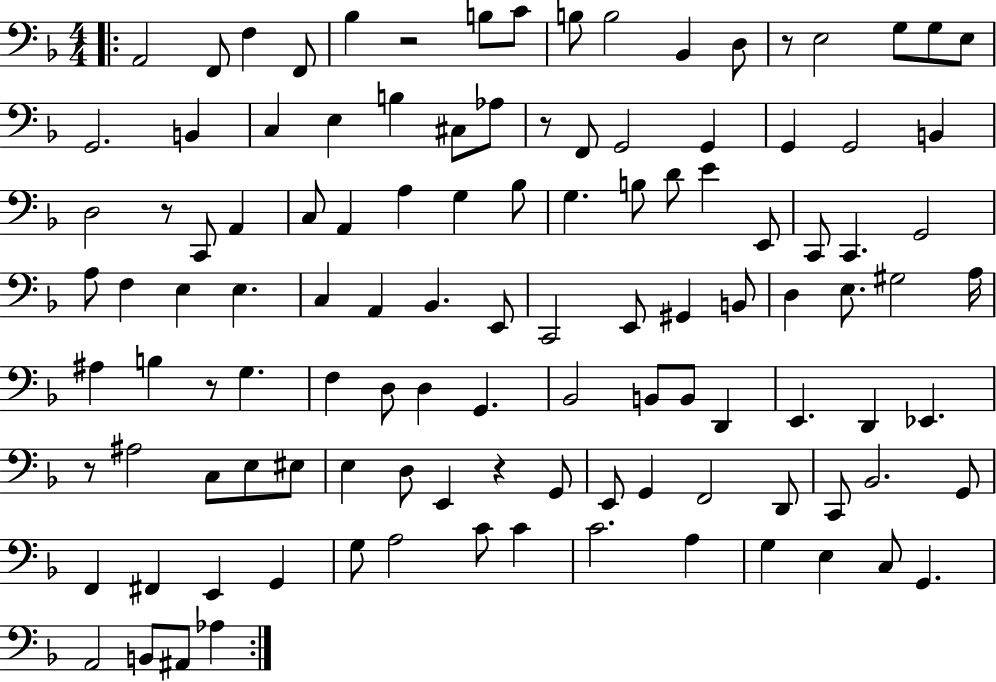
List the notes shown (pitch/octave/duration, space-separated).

A2/h F2/e F3/q F2/e Bb3/q R/h B3/e C4/e B3/e B3/h Bb2/q D3/e R/e E3/h G3/e G3/e E3/e G2/h. B2/q C3/q E3/q B3/q C#3/e Ab3/e R/e F2/e G2/h G2/q G2/q G2/h B2/q D3/h R/e C2/e A2/q C3/e A2/q A3/q G3/q Bb3/e G3/q. B3/e D4/e E4/q E2/e C2/e C2/q. G2/h A3/e F3/q E3/q E3/q. C3/q A2/q Bb2/q. E2/e C2/h E2/e G#2/q B2/e D3/q E3/e. G#3/h A3/s A#3/q B3/q R/e G3/q. F3/q D3/e D3/q G2/q. Bb2/h B2/e B2/e D2/q E2/q. D2/q Eb2/q. R/e A#3/h C3/e E3/e E#3/e E3/q D3/e E2/q R/q G2/e E2/e G2/q F2/h D2/e C2/e Bb2/h. G2/e F2/q F#2/q E2/q G2/q G3/e A3/h C4/e C4/q C4/h. A3/q G3/q E3/q C3/e G2/q. A2/h B2/e A#2/e Ab3/q